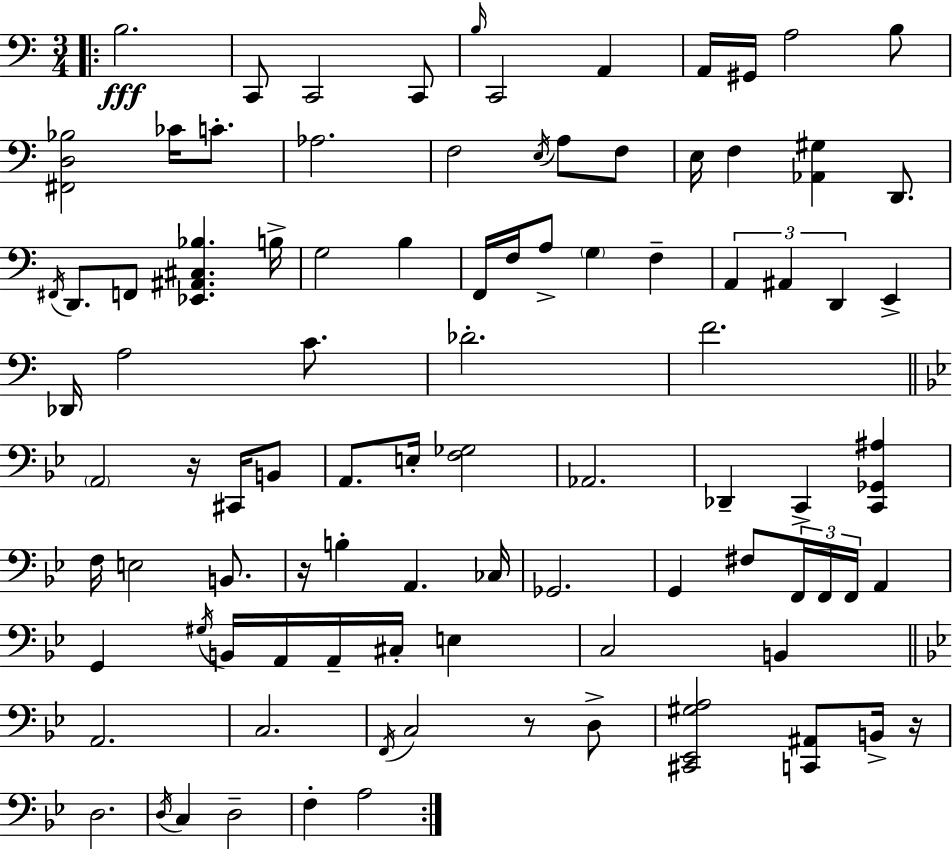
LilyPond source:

{
  \clef bass
  \numericTimeSignature
  \time 3/4
  \key a \minor
  \repeat volta 2 { \bar ".|:" b2.\fff | c,8 c,2 c,8 | \grace { b16 } c,2 a,4 | a,16 gis,16 a2 b8 | \break <fis, d bes>2 ces'16 c'8.-. | aes2. | f2 \acciaccatura { e16 } a8 f8 | e16 f4 <aes, gis>4 d,8. | \break \acciaccatura { fis,16 } d,8. f,8 <ees, ais, cis bes>4. b16-> | g2 b4 | f,16 f16 a8-> \parenthesize g4 f4-- | \tuplet 3/2 { a,4 ais,4 d,4 } e,4-> | \break des,16 a2 c'8. | des'2.-. | f'2. | \bar "||" \break \key bes \major \parenthesize a,2 r16 cis,16 b,8 | a,8. e16-. <f ges>2 | aes,2. | des,4-- c,4-> <c, ges, ais>4 | \break f16 e2 b,8. | r16 b4-. a,4. ces16 | ges,2. | g,4 fis8 \tuplet 3/2 { f,16 f,16 f,16 } a,4 | \break g,4 \acciaccatura { gis16 } b,16 a,16 a,16-- cis16-. e4 | c2 b,4 | \bar "||" \break \key g \minor a,2. | c2. | \acciaccatura { f,16 } c2 r8 d8-> | <cis, ees, gis a>2 <c, ais,>8 b,16-> r16 | \break d2. | \acciaccatura { d16 } c4 d2-- | f4-. a2 | }
}